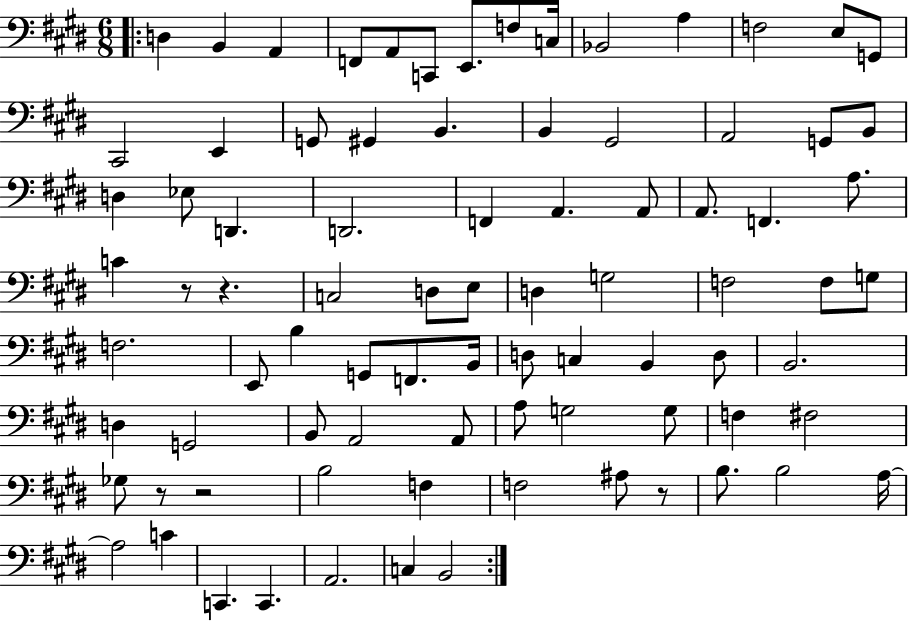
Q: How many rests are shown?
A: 5